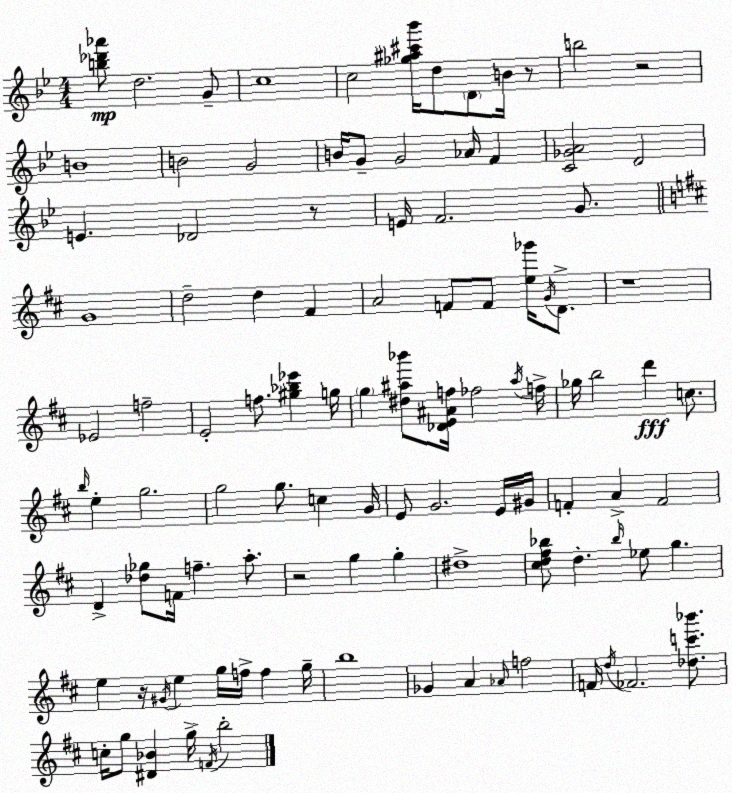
X:1
T:
M:4/4
L:1/8
K:Gm
!mp![=b_d'_a'] =d6 !tenuto!G | c8 | c4 [_g^a^c'b']/2 d D =B/2 z | =b4 z4 |
=B8 | =B4 G4 | =B/2 !tenuto!G G4 _A/2 F2 | [C_GA]4 D4 |
=E3 _D4 z | =E/2 F6 G3/2 ||
K:D
G8 | !tenuto!d4 d2 F2 | A4 =F =F [e_g']/2 {/=G/2} !accent!D3/2 | z8 |
_E4 !tenuto!=f4 | .E4 =f3/2 [^g_b_e']2 =g/2 | g2 [^d^a_b'] [_DE^A=f]/2 _f4 {/^a/2} !accent!=f/2 | _g/2 b4 !fff!d'2 =c3/2 |
{b/2} .e2 g6 | g4 g3/2 =c2 G/2 | E G6 E/2 ^G/2 | .=F2 !accent!A2 =F4 |
!accent!D2 [_d_g] =F/2 !tenuto!=f3 .a3/2 | z4 g2 .g2 | !accent!^d8 | [cdf_b] .d3 {_b/2} _e g3 |
e2 z/2 {/^G/2} e2 =g/2 !accent!=f/2 =f2 !tenuto!=g/2 | b8 | _G2 A2 {_A/2} =f4 | =F/2 {/d/2} _F6 [_d=c'_b']3/2 |
.=c/2 g [^D_B]2 !accent!g/2 {/=F/2} .=b4 |]